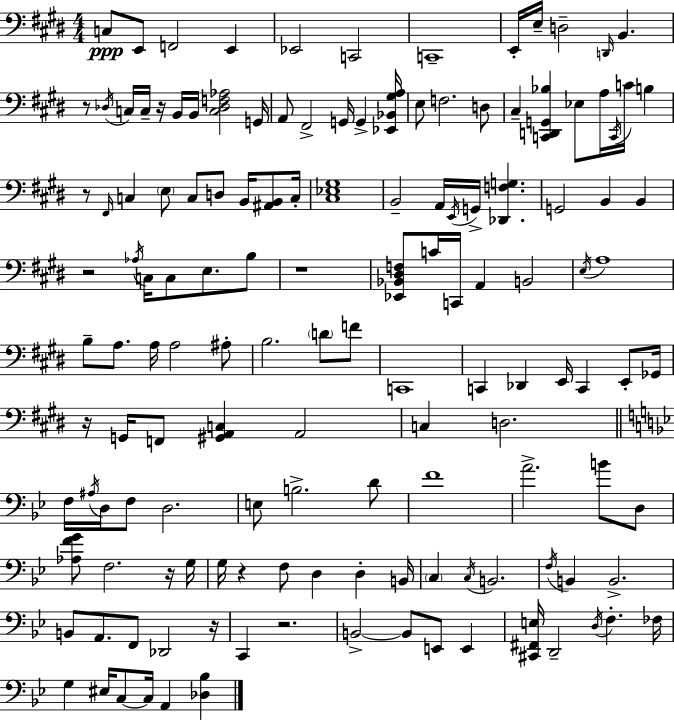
{
  \clef bass
  \numericTimeSignature
  \time 4/4
  \key e \major
  c8\ppp e,8 f,2 e,4 | ees,2 c,2 | c,1-- | e,16-. e16-- d2-- \grace { d,16 } b,4. | \break r8 \acciaccatura { des16 } c16 c16-- r16 b,16 b,16 <c des f aes>2 g,16 | a,8 fis,2-> g,16 g,4-> <ees, bes, gis a>16 | e8 f2. d8 | cis4-- <c, d, g, bes>4 ees8 a16 \acciaccatura { c,16 } c'16 b4 | \break r8 \grace { fis,16 } c4 \parenthesize e8 c8 d8 b,16 <ais, b,>8 c16-. | <cis ees gis>1 | b,2-- a,16 \acciaccatura { e,16 } g,16-> <des, f g>4. | g,2 b,4 b,4 | \break r2 \acciaccatura { aes16 } c16 c8 e8. b8 | r1 | <ees, bes, dis f>8 c'16 c,16 a,4 b,2 | \acciaccatura { e16 } a1 | \break b8-- a8. a16 a2 ais8-. | b2. \parenthesize d'8 f'8 | c,1 | c,4 des,4 e,16 c,4 e,8-. ges,16 | \break r16 g,16 f,8 <gis, a, c>4 a,2 | c4 d2. | \bar "||" \break \key bes \major f16 \acciaccatura { ais16 } d16 f8 d2. | e8 b2.-> d'8 | f'1 | a'2.-> b'8 d8 | \break <aes f' g'>8 f2. r16 g16 | g16 r4 f8 d4 d4-. b,16 | \parenthesize c4 \acciaccatura { c16 } b,2. | \acciaccatura { f16 } b,4 b,2.-> | \break b,8 a,8. f,8 des,2 r16 | c,4 r2. | b,2->~ b,8 e,8 e,4 | <cis, fis, e>16 d,2-- \acciaccatura { d16 } f4.-. fes16 | \break g4 eis16 c8~ c16 a,4 <des bes>4 | \bar "|."
}